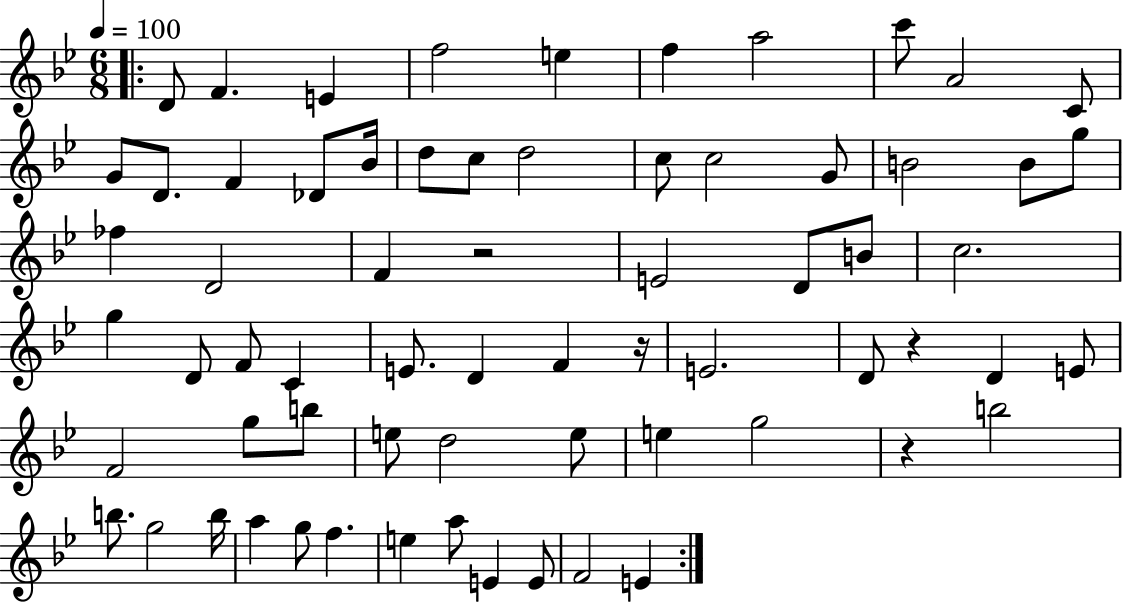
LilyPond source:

{
  \clef treble
  \numericTimeSignature
  \time 6/8
  \key bes \major
  \tempo 4 = 100
  \repeat volta 2 { \bar ".|:" d'8 f'4. e'4 | f''2 e''4 | f''4 a''2 | c'''8 a'2 c'8 | \break g'8 d'8. f'4 des'8 bes'16 | d''8 c''8 d''2 | c''8 c''2 g'8 | b'2 b'8 g''8 | \break fes''4 d'2 | f'4 r2 | e'2 d'8 b'8 | c''2. | \break g''4 d'8 f'8 c'4 | e'8. d'4 f'4 r16 | e'2. | d'8 r4 d'4 e'8 | \break f'2 g''8 b''8 | e''8 d''2 e''8 | e''4 g''2 | r4 b''2 | \break b''8. g''2 b''16 | a''4 g''8 f''4. | e''4 a''8 e'4 e'8 | f'2 e'4 | \break }
}